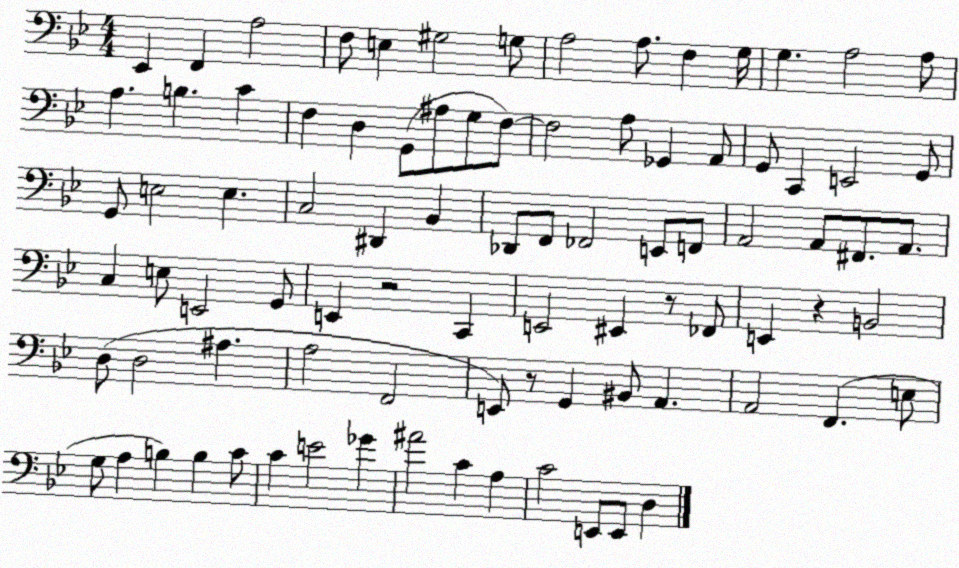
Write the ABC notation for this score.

X:1
T:
M:4/4
L:1/8
K:Bb clef=bass
E,,2 F,,2 A,4 | F, =E,2 ^G,4 =G, | A,4 A,3/2 F,2 G,/2 | G,3 A,4 A, |
A,3 =B,3 C2 | F,2 D,2 (G,, ^A, G, F,-) | F,4 A, _G,,2 A,, | G,, C,,2 =E,,4 G,, |
G,, =E,4 =E,3 | C,4 ^D,,2 B,,2 | _D,, F,, _F,,4 =E,, =F,, | A,,4 A,, ^F,,3/2 A,,3/2 |
C,2 =E, =E,,4 G,, | =E,,2 z4 C,,2 | =E,,4 ^E,,2 z _F,, | =E,,2 z2 =B,,4 |
(D, D,4 ^A,3 | A,4 F,,4 | =E,,) z G,,2 ^B,, A,,3 | A,,4 (F,,3 =E, |
G, A,2 =B,2) =B,2 C | C2 =E4 _G2 | ^A4 C2 =A,2 | C4 =E,, =E,, D,2 |]